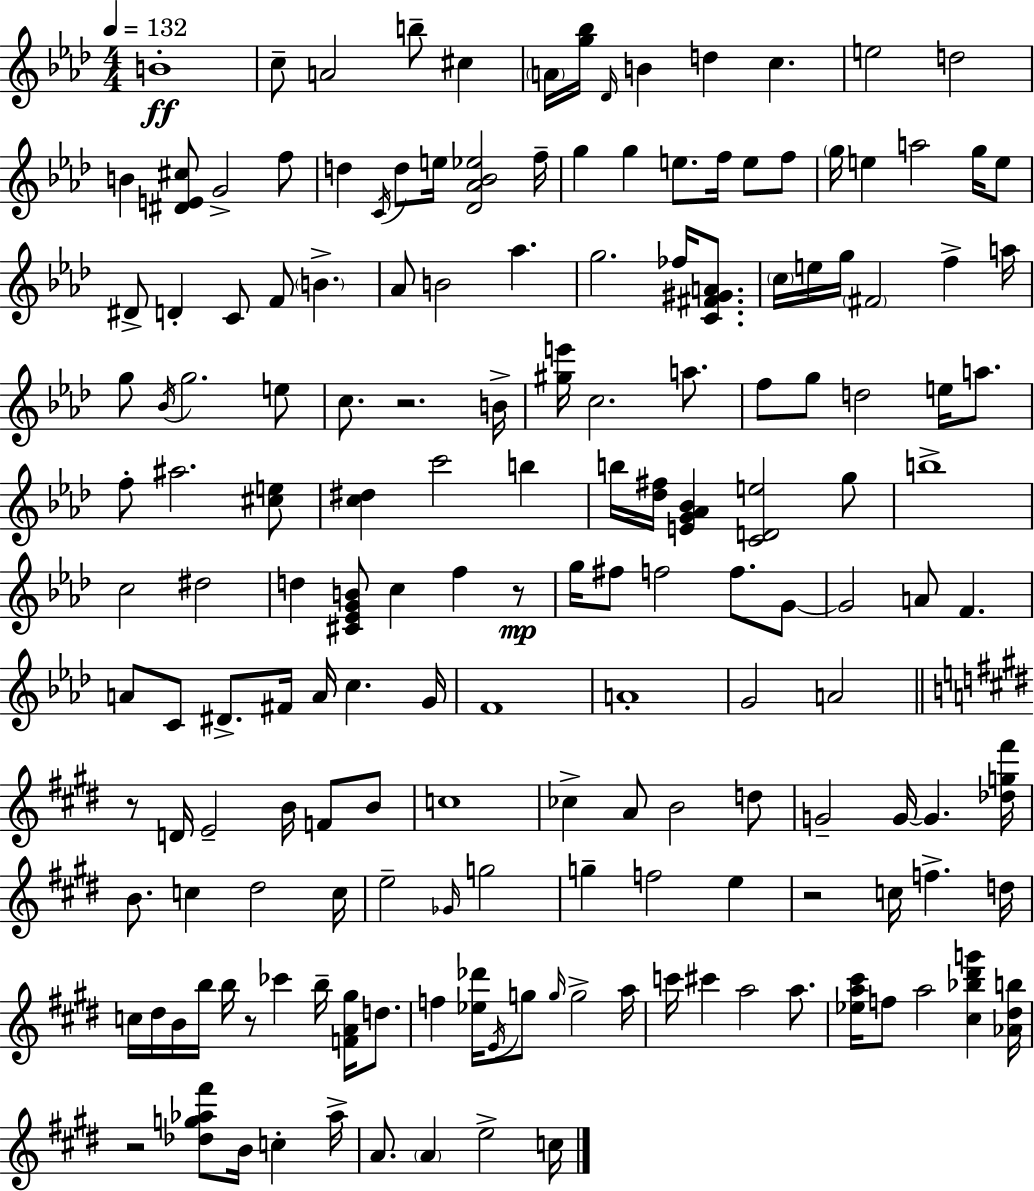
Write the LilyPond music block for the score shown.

{
  \clef treble
  \numericTimeSignature
  \time 4/4
  \key f \minor
  \tempo 4 = 132
  b'1-.\ff | c''8-- a'2 b''8-- cis''4 | \parenthesize a'16 <g'' bes''>16 \grace { des'16 } b'4 d''4 c''4. | e''2 d''2 | \break b'4 <dis' e' cis''>8 g'2-> f''8 | d''4 \acciaccatura { c'16 } d''8 e''16 <des' aes' bes' ees''>2 f''16-- | g''4 g''4 e''8. f''16 e''8 f''8 | \parenthesize g''16 e''4 a''2 g''16 e''8 | \break dis'8-> d'4-. c'8 f'8 \parenthesize b'4.-> | aes'8 b'2 aes''4. | g''2. fes''16 <c' fis' gis' a'>8. | \parenthesize c''16 e''16 g''16 \parenthesize fis'2 f''4-> a''16 | \break g''8 \acciaccatura { bes'16 } g''2. e''8 | c''8. r2. b'16-> | <gis'' e'''>16 c''2. a''8. | f''8 g''8 d''2 e''16 a''8. | \break f''8-. ais''2. <cis'' e''>8 | <c'' dis''>4 c'''2 b''4 | b''16 <des'' fis''>16 <e' g' aes' bes'>4 <c' d' e''>2 g''8 | b''1-> | \break c''2 dis''2 | d''4 <cis' ees' g' b'>8 c''4 f''4 r8\mp | g''16 fis''8 f''2 f''8. g'8~ | g'2 a'8 f'4. | \break a'8 c'8 dis'8.-> fis'16 a'16 c''4. g'16 | f'1 | a'1-. | g'2 a'2 | \break \bar "||" \break \key e \major r8 d'16 e'2-- b'16 f'8 b'8 | c''1 | ces''4-> a'8 b'2 d''8 | g'2-- g'16~ g'4. <des'' g'' fis'''>16 | \break b'8. c''4 dis''2 c''16 | e''2-- \grace { ges'16 } g''2 | g''4-- f''2 e''4 | r2 c''16 f''4.-> d''16 | \break c''16 dis''16 b'16 b''16 b''16 r8 ces'''4 b''16-- <f' a' gis''>16 d''8. | f''4 <ees'' des'''>16 \acciaccatura { e'16 } g''8 \grace { g''16 } g''2-> a''16 | c'''16 cis'''4 a''2 a''8. | <ees'' a'' cis'''>16 f''8 a''2 <cis'' bes'' dis''' g'''>4 <aes' dis'' b''>16 | \break r2 <des'' g'' aes'' fis'''>8 b'16 c''4-. aes''16-> | a'8. \parenthesize a'4 e''2-> c''16 | \bar "|."
}